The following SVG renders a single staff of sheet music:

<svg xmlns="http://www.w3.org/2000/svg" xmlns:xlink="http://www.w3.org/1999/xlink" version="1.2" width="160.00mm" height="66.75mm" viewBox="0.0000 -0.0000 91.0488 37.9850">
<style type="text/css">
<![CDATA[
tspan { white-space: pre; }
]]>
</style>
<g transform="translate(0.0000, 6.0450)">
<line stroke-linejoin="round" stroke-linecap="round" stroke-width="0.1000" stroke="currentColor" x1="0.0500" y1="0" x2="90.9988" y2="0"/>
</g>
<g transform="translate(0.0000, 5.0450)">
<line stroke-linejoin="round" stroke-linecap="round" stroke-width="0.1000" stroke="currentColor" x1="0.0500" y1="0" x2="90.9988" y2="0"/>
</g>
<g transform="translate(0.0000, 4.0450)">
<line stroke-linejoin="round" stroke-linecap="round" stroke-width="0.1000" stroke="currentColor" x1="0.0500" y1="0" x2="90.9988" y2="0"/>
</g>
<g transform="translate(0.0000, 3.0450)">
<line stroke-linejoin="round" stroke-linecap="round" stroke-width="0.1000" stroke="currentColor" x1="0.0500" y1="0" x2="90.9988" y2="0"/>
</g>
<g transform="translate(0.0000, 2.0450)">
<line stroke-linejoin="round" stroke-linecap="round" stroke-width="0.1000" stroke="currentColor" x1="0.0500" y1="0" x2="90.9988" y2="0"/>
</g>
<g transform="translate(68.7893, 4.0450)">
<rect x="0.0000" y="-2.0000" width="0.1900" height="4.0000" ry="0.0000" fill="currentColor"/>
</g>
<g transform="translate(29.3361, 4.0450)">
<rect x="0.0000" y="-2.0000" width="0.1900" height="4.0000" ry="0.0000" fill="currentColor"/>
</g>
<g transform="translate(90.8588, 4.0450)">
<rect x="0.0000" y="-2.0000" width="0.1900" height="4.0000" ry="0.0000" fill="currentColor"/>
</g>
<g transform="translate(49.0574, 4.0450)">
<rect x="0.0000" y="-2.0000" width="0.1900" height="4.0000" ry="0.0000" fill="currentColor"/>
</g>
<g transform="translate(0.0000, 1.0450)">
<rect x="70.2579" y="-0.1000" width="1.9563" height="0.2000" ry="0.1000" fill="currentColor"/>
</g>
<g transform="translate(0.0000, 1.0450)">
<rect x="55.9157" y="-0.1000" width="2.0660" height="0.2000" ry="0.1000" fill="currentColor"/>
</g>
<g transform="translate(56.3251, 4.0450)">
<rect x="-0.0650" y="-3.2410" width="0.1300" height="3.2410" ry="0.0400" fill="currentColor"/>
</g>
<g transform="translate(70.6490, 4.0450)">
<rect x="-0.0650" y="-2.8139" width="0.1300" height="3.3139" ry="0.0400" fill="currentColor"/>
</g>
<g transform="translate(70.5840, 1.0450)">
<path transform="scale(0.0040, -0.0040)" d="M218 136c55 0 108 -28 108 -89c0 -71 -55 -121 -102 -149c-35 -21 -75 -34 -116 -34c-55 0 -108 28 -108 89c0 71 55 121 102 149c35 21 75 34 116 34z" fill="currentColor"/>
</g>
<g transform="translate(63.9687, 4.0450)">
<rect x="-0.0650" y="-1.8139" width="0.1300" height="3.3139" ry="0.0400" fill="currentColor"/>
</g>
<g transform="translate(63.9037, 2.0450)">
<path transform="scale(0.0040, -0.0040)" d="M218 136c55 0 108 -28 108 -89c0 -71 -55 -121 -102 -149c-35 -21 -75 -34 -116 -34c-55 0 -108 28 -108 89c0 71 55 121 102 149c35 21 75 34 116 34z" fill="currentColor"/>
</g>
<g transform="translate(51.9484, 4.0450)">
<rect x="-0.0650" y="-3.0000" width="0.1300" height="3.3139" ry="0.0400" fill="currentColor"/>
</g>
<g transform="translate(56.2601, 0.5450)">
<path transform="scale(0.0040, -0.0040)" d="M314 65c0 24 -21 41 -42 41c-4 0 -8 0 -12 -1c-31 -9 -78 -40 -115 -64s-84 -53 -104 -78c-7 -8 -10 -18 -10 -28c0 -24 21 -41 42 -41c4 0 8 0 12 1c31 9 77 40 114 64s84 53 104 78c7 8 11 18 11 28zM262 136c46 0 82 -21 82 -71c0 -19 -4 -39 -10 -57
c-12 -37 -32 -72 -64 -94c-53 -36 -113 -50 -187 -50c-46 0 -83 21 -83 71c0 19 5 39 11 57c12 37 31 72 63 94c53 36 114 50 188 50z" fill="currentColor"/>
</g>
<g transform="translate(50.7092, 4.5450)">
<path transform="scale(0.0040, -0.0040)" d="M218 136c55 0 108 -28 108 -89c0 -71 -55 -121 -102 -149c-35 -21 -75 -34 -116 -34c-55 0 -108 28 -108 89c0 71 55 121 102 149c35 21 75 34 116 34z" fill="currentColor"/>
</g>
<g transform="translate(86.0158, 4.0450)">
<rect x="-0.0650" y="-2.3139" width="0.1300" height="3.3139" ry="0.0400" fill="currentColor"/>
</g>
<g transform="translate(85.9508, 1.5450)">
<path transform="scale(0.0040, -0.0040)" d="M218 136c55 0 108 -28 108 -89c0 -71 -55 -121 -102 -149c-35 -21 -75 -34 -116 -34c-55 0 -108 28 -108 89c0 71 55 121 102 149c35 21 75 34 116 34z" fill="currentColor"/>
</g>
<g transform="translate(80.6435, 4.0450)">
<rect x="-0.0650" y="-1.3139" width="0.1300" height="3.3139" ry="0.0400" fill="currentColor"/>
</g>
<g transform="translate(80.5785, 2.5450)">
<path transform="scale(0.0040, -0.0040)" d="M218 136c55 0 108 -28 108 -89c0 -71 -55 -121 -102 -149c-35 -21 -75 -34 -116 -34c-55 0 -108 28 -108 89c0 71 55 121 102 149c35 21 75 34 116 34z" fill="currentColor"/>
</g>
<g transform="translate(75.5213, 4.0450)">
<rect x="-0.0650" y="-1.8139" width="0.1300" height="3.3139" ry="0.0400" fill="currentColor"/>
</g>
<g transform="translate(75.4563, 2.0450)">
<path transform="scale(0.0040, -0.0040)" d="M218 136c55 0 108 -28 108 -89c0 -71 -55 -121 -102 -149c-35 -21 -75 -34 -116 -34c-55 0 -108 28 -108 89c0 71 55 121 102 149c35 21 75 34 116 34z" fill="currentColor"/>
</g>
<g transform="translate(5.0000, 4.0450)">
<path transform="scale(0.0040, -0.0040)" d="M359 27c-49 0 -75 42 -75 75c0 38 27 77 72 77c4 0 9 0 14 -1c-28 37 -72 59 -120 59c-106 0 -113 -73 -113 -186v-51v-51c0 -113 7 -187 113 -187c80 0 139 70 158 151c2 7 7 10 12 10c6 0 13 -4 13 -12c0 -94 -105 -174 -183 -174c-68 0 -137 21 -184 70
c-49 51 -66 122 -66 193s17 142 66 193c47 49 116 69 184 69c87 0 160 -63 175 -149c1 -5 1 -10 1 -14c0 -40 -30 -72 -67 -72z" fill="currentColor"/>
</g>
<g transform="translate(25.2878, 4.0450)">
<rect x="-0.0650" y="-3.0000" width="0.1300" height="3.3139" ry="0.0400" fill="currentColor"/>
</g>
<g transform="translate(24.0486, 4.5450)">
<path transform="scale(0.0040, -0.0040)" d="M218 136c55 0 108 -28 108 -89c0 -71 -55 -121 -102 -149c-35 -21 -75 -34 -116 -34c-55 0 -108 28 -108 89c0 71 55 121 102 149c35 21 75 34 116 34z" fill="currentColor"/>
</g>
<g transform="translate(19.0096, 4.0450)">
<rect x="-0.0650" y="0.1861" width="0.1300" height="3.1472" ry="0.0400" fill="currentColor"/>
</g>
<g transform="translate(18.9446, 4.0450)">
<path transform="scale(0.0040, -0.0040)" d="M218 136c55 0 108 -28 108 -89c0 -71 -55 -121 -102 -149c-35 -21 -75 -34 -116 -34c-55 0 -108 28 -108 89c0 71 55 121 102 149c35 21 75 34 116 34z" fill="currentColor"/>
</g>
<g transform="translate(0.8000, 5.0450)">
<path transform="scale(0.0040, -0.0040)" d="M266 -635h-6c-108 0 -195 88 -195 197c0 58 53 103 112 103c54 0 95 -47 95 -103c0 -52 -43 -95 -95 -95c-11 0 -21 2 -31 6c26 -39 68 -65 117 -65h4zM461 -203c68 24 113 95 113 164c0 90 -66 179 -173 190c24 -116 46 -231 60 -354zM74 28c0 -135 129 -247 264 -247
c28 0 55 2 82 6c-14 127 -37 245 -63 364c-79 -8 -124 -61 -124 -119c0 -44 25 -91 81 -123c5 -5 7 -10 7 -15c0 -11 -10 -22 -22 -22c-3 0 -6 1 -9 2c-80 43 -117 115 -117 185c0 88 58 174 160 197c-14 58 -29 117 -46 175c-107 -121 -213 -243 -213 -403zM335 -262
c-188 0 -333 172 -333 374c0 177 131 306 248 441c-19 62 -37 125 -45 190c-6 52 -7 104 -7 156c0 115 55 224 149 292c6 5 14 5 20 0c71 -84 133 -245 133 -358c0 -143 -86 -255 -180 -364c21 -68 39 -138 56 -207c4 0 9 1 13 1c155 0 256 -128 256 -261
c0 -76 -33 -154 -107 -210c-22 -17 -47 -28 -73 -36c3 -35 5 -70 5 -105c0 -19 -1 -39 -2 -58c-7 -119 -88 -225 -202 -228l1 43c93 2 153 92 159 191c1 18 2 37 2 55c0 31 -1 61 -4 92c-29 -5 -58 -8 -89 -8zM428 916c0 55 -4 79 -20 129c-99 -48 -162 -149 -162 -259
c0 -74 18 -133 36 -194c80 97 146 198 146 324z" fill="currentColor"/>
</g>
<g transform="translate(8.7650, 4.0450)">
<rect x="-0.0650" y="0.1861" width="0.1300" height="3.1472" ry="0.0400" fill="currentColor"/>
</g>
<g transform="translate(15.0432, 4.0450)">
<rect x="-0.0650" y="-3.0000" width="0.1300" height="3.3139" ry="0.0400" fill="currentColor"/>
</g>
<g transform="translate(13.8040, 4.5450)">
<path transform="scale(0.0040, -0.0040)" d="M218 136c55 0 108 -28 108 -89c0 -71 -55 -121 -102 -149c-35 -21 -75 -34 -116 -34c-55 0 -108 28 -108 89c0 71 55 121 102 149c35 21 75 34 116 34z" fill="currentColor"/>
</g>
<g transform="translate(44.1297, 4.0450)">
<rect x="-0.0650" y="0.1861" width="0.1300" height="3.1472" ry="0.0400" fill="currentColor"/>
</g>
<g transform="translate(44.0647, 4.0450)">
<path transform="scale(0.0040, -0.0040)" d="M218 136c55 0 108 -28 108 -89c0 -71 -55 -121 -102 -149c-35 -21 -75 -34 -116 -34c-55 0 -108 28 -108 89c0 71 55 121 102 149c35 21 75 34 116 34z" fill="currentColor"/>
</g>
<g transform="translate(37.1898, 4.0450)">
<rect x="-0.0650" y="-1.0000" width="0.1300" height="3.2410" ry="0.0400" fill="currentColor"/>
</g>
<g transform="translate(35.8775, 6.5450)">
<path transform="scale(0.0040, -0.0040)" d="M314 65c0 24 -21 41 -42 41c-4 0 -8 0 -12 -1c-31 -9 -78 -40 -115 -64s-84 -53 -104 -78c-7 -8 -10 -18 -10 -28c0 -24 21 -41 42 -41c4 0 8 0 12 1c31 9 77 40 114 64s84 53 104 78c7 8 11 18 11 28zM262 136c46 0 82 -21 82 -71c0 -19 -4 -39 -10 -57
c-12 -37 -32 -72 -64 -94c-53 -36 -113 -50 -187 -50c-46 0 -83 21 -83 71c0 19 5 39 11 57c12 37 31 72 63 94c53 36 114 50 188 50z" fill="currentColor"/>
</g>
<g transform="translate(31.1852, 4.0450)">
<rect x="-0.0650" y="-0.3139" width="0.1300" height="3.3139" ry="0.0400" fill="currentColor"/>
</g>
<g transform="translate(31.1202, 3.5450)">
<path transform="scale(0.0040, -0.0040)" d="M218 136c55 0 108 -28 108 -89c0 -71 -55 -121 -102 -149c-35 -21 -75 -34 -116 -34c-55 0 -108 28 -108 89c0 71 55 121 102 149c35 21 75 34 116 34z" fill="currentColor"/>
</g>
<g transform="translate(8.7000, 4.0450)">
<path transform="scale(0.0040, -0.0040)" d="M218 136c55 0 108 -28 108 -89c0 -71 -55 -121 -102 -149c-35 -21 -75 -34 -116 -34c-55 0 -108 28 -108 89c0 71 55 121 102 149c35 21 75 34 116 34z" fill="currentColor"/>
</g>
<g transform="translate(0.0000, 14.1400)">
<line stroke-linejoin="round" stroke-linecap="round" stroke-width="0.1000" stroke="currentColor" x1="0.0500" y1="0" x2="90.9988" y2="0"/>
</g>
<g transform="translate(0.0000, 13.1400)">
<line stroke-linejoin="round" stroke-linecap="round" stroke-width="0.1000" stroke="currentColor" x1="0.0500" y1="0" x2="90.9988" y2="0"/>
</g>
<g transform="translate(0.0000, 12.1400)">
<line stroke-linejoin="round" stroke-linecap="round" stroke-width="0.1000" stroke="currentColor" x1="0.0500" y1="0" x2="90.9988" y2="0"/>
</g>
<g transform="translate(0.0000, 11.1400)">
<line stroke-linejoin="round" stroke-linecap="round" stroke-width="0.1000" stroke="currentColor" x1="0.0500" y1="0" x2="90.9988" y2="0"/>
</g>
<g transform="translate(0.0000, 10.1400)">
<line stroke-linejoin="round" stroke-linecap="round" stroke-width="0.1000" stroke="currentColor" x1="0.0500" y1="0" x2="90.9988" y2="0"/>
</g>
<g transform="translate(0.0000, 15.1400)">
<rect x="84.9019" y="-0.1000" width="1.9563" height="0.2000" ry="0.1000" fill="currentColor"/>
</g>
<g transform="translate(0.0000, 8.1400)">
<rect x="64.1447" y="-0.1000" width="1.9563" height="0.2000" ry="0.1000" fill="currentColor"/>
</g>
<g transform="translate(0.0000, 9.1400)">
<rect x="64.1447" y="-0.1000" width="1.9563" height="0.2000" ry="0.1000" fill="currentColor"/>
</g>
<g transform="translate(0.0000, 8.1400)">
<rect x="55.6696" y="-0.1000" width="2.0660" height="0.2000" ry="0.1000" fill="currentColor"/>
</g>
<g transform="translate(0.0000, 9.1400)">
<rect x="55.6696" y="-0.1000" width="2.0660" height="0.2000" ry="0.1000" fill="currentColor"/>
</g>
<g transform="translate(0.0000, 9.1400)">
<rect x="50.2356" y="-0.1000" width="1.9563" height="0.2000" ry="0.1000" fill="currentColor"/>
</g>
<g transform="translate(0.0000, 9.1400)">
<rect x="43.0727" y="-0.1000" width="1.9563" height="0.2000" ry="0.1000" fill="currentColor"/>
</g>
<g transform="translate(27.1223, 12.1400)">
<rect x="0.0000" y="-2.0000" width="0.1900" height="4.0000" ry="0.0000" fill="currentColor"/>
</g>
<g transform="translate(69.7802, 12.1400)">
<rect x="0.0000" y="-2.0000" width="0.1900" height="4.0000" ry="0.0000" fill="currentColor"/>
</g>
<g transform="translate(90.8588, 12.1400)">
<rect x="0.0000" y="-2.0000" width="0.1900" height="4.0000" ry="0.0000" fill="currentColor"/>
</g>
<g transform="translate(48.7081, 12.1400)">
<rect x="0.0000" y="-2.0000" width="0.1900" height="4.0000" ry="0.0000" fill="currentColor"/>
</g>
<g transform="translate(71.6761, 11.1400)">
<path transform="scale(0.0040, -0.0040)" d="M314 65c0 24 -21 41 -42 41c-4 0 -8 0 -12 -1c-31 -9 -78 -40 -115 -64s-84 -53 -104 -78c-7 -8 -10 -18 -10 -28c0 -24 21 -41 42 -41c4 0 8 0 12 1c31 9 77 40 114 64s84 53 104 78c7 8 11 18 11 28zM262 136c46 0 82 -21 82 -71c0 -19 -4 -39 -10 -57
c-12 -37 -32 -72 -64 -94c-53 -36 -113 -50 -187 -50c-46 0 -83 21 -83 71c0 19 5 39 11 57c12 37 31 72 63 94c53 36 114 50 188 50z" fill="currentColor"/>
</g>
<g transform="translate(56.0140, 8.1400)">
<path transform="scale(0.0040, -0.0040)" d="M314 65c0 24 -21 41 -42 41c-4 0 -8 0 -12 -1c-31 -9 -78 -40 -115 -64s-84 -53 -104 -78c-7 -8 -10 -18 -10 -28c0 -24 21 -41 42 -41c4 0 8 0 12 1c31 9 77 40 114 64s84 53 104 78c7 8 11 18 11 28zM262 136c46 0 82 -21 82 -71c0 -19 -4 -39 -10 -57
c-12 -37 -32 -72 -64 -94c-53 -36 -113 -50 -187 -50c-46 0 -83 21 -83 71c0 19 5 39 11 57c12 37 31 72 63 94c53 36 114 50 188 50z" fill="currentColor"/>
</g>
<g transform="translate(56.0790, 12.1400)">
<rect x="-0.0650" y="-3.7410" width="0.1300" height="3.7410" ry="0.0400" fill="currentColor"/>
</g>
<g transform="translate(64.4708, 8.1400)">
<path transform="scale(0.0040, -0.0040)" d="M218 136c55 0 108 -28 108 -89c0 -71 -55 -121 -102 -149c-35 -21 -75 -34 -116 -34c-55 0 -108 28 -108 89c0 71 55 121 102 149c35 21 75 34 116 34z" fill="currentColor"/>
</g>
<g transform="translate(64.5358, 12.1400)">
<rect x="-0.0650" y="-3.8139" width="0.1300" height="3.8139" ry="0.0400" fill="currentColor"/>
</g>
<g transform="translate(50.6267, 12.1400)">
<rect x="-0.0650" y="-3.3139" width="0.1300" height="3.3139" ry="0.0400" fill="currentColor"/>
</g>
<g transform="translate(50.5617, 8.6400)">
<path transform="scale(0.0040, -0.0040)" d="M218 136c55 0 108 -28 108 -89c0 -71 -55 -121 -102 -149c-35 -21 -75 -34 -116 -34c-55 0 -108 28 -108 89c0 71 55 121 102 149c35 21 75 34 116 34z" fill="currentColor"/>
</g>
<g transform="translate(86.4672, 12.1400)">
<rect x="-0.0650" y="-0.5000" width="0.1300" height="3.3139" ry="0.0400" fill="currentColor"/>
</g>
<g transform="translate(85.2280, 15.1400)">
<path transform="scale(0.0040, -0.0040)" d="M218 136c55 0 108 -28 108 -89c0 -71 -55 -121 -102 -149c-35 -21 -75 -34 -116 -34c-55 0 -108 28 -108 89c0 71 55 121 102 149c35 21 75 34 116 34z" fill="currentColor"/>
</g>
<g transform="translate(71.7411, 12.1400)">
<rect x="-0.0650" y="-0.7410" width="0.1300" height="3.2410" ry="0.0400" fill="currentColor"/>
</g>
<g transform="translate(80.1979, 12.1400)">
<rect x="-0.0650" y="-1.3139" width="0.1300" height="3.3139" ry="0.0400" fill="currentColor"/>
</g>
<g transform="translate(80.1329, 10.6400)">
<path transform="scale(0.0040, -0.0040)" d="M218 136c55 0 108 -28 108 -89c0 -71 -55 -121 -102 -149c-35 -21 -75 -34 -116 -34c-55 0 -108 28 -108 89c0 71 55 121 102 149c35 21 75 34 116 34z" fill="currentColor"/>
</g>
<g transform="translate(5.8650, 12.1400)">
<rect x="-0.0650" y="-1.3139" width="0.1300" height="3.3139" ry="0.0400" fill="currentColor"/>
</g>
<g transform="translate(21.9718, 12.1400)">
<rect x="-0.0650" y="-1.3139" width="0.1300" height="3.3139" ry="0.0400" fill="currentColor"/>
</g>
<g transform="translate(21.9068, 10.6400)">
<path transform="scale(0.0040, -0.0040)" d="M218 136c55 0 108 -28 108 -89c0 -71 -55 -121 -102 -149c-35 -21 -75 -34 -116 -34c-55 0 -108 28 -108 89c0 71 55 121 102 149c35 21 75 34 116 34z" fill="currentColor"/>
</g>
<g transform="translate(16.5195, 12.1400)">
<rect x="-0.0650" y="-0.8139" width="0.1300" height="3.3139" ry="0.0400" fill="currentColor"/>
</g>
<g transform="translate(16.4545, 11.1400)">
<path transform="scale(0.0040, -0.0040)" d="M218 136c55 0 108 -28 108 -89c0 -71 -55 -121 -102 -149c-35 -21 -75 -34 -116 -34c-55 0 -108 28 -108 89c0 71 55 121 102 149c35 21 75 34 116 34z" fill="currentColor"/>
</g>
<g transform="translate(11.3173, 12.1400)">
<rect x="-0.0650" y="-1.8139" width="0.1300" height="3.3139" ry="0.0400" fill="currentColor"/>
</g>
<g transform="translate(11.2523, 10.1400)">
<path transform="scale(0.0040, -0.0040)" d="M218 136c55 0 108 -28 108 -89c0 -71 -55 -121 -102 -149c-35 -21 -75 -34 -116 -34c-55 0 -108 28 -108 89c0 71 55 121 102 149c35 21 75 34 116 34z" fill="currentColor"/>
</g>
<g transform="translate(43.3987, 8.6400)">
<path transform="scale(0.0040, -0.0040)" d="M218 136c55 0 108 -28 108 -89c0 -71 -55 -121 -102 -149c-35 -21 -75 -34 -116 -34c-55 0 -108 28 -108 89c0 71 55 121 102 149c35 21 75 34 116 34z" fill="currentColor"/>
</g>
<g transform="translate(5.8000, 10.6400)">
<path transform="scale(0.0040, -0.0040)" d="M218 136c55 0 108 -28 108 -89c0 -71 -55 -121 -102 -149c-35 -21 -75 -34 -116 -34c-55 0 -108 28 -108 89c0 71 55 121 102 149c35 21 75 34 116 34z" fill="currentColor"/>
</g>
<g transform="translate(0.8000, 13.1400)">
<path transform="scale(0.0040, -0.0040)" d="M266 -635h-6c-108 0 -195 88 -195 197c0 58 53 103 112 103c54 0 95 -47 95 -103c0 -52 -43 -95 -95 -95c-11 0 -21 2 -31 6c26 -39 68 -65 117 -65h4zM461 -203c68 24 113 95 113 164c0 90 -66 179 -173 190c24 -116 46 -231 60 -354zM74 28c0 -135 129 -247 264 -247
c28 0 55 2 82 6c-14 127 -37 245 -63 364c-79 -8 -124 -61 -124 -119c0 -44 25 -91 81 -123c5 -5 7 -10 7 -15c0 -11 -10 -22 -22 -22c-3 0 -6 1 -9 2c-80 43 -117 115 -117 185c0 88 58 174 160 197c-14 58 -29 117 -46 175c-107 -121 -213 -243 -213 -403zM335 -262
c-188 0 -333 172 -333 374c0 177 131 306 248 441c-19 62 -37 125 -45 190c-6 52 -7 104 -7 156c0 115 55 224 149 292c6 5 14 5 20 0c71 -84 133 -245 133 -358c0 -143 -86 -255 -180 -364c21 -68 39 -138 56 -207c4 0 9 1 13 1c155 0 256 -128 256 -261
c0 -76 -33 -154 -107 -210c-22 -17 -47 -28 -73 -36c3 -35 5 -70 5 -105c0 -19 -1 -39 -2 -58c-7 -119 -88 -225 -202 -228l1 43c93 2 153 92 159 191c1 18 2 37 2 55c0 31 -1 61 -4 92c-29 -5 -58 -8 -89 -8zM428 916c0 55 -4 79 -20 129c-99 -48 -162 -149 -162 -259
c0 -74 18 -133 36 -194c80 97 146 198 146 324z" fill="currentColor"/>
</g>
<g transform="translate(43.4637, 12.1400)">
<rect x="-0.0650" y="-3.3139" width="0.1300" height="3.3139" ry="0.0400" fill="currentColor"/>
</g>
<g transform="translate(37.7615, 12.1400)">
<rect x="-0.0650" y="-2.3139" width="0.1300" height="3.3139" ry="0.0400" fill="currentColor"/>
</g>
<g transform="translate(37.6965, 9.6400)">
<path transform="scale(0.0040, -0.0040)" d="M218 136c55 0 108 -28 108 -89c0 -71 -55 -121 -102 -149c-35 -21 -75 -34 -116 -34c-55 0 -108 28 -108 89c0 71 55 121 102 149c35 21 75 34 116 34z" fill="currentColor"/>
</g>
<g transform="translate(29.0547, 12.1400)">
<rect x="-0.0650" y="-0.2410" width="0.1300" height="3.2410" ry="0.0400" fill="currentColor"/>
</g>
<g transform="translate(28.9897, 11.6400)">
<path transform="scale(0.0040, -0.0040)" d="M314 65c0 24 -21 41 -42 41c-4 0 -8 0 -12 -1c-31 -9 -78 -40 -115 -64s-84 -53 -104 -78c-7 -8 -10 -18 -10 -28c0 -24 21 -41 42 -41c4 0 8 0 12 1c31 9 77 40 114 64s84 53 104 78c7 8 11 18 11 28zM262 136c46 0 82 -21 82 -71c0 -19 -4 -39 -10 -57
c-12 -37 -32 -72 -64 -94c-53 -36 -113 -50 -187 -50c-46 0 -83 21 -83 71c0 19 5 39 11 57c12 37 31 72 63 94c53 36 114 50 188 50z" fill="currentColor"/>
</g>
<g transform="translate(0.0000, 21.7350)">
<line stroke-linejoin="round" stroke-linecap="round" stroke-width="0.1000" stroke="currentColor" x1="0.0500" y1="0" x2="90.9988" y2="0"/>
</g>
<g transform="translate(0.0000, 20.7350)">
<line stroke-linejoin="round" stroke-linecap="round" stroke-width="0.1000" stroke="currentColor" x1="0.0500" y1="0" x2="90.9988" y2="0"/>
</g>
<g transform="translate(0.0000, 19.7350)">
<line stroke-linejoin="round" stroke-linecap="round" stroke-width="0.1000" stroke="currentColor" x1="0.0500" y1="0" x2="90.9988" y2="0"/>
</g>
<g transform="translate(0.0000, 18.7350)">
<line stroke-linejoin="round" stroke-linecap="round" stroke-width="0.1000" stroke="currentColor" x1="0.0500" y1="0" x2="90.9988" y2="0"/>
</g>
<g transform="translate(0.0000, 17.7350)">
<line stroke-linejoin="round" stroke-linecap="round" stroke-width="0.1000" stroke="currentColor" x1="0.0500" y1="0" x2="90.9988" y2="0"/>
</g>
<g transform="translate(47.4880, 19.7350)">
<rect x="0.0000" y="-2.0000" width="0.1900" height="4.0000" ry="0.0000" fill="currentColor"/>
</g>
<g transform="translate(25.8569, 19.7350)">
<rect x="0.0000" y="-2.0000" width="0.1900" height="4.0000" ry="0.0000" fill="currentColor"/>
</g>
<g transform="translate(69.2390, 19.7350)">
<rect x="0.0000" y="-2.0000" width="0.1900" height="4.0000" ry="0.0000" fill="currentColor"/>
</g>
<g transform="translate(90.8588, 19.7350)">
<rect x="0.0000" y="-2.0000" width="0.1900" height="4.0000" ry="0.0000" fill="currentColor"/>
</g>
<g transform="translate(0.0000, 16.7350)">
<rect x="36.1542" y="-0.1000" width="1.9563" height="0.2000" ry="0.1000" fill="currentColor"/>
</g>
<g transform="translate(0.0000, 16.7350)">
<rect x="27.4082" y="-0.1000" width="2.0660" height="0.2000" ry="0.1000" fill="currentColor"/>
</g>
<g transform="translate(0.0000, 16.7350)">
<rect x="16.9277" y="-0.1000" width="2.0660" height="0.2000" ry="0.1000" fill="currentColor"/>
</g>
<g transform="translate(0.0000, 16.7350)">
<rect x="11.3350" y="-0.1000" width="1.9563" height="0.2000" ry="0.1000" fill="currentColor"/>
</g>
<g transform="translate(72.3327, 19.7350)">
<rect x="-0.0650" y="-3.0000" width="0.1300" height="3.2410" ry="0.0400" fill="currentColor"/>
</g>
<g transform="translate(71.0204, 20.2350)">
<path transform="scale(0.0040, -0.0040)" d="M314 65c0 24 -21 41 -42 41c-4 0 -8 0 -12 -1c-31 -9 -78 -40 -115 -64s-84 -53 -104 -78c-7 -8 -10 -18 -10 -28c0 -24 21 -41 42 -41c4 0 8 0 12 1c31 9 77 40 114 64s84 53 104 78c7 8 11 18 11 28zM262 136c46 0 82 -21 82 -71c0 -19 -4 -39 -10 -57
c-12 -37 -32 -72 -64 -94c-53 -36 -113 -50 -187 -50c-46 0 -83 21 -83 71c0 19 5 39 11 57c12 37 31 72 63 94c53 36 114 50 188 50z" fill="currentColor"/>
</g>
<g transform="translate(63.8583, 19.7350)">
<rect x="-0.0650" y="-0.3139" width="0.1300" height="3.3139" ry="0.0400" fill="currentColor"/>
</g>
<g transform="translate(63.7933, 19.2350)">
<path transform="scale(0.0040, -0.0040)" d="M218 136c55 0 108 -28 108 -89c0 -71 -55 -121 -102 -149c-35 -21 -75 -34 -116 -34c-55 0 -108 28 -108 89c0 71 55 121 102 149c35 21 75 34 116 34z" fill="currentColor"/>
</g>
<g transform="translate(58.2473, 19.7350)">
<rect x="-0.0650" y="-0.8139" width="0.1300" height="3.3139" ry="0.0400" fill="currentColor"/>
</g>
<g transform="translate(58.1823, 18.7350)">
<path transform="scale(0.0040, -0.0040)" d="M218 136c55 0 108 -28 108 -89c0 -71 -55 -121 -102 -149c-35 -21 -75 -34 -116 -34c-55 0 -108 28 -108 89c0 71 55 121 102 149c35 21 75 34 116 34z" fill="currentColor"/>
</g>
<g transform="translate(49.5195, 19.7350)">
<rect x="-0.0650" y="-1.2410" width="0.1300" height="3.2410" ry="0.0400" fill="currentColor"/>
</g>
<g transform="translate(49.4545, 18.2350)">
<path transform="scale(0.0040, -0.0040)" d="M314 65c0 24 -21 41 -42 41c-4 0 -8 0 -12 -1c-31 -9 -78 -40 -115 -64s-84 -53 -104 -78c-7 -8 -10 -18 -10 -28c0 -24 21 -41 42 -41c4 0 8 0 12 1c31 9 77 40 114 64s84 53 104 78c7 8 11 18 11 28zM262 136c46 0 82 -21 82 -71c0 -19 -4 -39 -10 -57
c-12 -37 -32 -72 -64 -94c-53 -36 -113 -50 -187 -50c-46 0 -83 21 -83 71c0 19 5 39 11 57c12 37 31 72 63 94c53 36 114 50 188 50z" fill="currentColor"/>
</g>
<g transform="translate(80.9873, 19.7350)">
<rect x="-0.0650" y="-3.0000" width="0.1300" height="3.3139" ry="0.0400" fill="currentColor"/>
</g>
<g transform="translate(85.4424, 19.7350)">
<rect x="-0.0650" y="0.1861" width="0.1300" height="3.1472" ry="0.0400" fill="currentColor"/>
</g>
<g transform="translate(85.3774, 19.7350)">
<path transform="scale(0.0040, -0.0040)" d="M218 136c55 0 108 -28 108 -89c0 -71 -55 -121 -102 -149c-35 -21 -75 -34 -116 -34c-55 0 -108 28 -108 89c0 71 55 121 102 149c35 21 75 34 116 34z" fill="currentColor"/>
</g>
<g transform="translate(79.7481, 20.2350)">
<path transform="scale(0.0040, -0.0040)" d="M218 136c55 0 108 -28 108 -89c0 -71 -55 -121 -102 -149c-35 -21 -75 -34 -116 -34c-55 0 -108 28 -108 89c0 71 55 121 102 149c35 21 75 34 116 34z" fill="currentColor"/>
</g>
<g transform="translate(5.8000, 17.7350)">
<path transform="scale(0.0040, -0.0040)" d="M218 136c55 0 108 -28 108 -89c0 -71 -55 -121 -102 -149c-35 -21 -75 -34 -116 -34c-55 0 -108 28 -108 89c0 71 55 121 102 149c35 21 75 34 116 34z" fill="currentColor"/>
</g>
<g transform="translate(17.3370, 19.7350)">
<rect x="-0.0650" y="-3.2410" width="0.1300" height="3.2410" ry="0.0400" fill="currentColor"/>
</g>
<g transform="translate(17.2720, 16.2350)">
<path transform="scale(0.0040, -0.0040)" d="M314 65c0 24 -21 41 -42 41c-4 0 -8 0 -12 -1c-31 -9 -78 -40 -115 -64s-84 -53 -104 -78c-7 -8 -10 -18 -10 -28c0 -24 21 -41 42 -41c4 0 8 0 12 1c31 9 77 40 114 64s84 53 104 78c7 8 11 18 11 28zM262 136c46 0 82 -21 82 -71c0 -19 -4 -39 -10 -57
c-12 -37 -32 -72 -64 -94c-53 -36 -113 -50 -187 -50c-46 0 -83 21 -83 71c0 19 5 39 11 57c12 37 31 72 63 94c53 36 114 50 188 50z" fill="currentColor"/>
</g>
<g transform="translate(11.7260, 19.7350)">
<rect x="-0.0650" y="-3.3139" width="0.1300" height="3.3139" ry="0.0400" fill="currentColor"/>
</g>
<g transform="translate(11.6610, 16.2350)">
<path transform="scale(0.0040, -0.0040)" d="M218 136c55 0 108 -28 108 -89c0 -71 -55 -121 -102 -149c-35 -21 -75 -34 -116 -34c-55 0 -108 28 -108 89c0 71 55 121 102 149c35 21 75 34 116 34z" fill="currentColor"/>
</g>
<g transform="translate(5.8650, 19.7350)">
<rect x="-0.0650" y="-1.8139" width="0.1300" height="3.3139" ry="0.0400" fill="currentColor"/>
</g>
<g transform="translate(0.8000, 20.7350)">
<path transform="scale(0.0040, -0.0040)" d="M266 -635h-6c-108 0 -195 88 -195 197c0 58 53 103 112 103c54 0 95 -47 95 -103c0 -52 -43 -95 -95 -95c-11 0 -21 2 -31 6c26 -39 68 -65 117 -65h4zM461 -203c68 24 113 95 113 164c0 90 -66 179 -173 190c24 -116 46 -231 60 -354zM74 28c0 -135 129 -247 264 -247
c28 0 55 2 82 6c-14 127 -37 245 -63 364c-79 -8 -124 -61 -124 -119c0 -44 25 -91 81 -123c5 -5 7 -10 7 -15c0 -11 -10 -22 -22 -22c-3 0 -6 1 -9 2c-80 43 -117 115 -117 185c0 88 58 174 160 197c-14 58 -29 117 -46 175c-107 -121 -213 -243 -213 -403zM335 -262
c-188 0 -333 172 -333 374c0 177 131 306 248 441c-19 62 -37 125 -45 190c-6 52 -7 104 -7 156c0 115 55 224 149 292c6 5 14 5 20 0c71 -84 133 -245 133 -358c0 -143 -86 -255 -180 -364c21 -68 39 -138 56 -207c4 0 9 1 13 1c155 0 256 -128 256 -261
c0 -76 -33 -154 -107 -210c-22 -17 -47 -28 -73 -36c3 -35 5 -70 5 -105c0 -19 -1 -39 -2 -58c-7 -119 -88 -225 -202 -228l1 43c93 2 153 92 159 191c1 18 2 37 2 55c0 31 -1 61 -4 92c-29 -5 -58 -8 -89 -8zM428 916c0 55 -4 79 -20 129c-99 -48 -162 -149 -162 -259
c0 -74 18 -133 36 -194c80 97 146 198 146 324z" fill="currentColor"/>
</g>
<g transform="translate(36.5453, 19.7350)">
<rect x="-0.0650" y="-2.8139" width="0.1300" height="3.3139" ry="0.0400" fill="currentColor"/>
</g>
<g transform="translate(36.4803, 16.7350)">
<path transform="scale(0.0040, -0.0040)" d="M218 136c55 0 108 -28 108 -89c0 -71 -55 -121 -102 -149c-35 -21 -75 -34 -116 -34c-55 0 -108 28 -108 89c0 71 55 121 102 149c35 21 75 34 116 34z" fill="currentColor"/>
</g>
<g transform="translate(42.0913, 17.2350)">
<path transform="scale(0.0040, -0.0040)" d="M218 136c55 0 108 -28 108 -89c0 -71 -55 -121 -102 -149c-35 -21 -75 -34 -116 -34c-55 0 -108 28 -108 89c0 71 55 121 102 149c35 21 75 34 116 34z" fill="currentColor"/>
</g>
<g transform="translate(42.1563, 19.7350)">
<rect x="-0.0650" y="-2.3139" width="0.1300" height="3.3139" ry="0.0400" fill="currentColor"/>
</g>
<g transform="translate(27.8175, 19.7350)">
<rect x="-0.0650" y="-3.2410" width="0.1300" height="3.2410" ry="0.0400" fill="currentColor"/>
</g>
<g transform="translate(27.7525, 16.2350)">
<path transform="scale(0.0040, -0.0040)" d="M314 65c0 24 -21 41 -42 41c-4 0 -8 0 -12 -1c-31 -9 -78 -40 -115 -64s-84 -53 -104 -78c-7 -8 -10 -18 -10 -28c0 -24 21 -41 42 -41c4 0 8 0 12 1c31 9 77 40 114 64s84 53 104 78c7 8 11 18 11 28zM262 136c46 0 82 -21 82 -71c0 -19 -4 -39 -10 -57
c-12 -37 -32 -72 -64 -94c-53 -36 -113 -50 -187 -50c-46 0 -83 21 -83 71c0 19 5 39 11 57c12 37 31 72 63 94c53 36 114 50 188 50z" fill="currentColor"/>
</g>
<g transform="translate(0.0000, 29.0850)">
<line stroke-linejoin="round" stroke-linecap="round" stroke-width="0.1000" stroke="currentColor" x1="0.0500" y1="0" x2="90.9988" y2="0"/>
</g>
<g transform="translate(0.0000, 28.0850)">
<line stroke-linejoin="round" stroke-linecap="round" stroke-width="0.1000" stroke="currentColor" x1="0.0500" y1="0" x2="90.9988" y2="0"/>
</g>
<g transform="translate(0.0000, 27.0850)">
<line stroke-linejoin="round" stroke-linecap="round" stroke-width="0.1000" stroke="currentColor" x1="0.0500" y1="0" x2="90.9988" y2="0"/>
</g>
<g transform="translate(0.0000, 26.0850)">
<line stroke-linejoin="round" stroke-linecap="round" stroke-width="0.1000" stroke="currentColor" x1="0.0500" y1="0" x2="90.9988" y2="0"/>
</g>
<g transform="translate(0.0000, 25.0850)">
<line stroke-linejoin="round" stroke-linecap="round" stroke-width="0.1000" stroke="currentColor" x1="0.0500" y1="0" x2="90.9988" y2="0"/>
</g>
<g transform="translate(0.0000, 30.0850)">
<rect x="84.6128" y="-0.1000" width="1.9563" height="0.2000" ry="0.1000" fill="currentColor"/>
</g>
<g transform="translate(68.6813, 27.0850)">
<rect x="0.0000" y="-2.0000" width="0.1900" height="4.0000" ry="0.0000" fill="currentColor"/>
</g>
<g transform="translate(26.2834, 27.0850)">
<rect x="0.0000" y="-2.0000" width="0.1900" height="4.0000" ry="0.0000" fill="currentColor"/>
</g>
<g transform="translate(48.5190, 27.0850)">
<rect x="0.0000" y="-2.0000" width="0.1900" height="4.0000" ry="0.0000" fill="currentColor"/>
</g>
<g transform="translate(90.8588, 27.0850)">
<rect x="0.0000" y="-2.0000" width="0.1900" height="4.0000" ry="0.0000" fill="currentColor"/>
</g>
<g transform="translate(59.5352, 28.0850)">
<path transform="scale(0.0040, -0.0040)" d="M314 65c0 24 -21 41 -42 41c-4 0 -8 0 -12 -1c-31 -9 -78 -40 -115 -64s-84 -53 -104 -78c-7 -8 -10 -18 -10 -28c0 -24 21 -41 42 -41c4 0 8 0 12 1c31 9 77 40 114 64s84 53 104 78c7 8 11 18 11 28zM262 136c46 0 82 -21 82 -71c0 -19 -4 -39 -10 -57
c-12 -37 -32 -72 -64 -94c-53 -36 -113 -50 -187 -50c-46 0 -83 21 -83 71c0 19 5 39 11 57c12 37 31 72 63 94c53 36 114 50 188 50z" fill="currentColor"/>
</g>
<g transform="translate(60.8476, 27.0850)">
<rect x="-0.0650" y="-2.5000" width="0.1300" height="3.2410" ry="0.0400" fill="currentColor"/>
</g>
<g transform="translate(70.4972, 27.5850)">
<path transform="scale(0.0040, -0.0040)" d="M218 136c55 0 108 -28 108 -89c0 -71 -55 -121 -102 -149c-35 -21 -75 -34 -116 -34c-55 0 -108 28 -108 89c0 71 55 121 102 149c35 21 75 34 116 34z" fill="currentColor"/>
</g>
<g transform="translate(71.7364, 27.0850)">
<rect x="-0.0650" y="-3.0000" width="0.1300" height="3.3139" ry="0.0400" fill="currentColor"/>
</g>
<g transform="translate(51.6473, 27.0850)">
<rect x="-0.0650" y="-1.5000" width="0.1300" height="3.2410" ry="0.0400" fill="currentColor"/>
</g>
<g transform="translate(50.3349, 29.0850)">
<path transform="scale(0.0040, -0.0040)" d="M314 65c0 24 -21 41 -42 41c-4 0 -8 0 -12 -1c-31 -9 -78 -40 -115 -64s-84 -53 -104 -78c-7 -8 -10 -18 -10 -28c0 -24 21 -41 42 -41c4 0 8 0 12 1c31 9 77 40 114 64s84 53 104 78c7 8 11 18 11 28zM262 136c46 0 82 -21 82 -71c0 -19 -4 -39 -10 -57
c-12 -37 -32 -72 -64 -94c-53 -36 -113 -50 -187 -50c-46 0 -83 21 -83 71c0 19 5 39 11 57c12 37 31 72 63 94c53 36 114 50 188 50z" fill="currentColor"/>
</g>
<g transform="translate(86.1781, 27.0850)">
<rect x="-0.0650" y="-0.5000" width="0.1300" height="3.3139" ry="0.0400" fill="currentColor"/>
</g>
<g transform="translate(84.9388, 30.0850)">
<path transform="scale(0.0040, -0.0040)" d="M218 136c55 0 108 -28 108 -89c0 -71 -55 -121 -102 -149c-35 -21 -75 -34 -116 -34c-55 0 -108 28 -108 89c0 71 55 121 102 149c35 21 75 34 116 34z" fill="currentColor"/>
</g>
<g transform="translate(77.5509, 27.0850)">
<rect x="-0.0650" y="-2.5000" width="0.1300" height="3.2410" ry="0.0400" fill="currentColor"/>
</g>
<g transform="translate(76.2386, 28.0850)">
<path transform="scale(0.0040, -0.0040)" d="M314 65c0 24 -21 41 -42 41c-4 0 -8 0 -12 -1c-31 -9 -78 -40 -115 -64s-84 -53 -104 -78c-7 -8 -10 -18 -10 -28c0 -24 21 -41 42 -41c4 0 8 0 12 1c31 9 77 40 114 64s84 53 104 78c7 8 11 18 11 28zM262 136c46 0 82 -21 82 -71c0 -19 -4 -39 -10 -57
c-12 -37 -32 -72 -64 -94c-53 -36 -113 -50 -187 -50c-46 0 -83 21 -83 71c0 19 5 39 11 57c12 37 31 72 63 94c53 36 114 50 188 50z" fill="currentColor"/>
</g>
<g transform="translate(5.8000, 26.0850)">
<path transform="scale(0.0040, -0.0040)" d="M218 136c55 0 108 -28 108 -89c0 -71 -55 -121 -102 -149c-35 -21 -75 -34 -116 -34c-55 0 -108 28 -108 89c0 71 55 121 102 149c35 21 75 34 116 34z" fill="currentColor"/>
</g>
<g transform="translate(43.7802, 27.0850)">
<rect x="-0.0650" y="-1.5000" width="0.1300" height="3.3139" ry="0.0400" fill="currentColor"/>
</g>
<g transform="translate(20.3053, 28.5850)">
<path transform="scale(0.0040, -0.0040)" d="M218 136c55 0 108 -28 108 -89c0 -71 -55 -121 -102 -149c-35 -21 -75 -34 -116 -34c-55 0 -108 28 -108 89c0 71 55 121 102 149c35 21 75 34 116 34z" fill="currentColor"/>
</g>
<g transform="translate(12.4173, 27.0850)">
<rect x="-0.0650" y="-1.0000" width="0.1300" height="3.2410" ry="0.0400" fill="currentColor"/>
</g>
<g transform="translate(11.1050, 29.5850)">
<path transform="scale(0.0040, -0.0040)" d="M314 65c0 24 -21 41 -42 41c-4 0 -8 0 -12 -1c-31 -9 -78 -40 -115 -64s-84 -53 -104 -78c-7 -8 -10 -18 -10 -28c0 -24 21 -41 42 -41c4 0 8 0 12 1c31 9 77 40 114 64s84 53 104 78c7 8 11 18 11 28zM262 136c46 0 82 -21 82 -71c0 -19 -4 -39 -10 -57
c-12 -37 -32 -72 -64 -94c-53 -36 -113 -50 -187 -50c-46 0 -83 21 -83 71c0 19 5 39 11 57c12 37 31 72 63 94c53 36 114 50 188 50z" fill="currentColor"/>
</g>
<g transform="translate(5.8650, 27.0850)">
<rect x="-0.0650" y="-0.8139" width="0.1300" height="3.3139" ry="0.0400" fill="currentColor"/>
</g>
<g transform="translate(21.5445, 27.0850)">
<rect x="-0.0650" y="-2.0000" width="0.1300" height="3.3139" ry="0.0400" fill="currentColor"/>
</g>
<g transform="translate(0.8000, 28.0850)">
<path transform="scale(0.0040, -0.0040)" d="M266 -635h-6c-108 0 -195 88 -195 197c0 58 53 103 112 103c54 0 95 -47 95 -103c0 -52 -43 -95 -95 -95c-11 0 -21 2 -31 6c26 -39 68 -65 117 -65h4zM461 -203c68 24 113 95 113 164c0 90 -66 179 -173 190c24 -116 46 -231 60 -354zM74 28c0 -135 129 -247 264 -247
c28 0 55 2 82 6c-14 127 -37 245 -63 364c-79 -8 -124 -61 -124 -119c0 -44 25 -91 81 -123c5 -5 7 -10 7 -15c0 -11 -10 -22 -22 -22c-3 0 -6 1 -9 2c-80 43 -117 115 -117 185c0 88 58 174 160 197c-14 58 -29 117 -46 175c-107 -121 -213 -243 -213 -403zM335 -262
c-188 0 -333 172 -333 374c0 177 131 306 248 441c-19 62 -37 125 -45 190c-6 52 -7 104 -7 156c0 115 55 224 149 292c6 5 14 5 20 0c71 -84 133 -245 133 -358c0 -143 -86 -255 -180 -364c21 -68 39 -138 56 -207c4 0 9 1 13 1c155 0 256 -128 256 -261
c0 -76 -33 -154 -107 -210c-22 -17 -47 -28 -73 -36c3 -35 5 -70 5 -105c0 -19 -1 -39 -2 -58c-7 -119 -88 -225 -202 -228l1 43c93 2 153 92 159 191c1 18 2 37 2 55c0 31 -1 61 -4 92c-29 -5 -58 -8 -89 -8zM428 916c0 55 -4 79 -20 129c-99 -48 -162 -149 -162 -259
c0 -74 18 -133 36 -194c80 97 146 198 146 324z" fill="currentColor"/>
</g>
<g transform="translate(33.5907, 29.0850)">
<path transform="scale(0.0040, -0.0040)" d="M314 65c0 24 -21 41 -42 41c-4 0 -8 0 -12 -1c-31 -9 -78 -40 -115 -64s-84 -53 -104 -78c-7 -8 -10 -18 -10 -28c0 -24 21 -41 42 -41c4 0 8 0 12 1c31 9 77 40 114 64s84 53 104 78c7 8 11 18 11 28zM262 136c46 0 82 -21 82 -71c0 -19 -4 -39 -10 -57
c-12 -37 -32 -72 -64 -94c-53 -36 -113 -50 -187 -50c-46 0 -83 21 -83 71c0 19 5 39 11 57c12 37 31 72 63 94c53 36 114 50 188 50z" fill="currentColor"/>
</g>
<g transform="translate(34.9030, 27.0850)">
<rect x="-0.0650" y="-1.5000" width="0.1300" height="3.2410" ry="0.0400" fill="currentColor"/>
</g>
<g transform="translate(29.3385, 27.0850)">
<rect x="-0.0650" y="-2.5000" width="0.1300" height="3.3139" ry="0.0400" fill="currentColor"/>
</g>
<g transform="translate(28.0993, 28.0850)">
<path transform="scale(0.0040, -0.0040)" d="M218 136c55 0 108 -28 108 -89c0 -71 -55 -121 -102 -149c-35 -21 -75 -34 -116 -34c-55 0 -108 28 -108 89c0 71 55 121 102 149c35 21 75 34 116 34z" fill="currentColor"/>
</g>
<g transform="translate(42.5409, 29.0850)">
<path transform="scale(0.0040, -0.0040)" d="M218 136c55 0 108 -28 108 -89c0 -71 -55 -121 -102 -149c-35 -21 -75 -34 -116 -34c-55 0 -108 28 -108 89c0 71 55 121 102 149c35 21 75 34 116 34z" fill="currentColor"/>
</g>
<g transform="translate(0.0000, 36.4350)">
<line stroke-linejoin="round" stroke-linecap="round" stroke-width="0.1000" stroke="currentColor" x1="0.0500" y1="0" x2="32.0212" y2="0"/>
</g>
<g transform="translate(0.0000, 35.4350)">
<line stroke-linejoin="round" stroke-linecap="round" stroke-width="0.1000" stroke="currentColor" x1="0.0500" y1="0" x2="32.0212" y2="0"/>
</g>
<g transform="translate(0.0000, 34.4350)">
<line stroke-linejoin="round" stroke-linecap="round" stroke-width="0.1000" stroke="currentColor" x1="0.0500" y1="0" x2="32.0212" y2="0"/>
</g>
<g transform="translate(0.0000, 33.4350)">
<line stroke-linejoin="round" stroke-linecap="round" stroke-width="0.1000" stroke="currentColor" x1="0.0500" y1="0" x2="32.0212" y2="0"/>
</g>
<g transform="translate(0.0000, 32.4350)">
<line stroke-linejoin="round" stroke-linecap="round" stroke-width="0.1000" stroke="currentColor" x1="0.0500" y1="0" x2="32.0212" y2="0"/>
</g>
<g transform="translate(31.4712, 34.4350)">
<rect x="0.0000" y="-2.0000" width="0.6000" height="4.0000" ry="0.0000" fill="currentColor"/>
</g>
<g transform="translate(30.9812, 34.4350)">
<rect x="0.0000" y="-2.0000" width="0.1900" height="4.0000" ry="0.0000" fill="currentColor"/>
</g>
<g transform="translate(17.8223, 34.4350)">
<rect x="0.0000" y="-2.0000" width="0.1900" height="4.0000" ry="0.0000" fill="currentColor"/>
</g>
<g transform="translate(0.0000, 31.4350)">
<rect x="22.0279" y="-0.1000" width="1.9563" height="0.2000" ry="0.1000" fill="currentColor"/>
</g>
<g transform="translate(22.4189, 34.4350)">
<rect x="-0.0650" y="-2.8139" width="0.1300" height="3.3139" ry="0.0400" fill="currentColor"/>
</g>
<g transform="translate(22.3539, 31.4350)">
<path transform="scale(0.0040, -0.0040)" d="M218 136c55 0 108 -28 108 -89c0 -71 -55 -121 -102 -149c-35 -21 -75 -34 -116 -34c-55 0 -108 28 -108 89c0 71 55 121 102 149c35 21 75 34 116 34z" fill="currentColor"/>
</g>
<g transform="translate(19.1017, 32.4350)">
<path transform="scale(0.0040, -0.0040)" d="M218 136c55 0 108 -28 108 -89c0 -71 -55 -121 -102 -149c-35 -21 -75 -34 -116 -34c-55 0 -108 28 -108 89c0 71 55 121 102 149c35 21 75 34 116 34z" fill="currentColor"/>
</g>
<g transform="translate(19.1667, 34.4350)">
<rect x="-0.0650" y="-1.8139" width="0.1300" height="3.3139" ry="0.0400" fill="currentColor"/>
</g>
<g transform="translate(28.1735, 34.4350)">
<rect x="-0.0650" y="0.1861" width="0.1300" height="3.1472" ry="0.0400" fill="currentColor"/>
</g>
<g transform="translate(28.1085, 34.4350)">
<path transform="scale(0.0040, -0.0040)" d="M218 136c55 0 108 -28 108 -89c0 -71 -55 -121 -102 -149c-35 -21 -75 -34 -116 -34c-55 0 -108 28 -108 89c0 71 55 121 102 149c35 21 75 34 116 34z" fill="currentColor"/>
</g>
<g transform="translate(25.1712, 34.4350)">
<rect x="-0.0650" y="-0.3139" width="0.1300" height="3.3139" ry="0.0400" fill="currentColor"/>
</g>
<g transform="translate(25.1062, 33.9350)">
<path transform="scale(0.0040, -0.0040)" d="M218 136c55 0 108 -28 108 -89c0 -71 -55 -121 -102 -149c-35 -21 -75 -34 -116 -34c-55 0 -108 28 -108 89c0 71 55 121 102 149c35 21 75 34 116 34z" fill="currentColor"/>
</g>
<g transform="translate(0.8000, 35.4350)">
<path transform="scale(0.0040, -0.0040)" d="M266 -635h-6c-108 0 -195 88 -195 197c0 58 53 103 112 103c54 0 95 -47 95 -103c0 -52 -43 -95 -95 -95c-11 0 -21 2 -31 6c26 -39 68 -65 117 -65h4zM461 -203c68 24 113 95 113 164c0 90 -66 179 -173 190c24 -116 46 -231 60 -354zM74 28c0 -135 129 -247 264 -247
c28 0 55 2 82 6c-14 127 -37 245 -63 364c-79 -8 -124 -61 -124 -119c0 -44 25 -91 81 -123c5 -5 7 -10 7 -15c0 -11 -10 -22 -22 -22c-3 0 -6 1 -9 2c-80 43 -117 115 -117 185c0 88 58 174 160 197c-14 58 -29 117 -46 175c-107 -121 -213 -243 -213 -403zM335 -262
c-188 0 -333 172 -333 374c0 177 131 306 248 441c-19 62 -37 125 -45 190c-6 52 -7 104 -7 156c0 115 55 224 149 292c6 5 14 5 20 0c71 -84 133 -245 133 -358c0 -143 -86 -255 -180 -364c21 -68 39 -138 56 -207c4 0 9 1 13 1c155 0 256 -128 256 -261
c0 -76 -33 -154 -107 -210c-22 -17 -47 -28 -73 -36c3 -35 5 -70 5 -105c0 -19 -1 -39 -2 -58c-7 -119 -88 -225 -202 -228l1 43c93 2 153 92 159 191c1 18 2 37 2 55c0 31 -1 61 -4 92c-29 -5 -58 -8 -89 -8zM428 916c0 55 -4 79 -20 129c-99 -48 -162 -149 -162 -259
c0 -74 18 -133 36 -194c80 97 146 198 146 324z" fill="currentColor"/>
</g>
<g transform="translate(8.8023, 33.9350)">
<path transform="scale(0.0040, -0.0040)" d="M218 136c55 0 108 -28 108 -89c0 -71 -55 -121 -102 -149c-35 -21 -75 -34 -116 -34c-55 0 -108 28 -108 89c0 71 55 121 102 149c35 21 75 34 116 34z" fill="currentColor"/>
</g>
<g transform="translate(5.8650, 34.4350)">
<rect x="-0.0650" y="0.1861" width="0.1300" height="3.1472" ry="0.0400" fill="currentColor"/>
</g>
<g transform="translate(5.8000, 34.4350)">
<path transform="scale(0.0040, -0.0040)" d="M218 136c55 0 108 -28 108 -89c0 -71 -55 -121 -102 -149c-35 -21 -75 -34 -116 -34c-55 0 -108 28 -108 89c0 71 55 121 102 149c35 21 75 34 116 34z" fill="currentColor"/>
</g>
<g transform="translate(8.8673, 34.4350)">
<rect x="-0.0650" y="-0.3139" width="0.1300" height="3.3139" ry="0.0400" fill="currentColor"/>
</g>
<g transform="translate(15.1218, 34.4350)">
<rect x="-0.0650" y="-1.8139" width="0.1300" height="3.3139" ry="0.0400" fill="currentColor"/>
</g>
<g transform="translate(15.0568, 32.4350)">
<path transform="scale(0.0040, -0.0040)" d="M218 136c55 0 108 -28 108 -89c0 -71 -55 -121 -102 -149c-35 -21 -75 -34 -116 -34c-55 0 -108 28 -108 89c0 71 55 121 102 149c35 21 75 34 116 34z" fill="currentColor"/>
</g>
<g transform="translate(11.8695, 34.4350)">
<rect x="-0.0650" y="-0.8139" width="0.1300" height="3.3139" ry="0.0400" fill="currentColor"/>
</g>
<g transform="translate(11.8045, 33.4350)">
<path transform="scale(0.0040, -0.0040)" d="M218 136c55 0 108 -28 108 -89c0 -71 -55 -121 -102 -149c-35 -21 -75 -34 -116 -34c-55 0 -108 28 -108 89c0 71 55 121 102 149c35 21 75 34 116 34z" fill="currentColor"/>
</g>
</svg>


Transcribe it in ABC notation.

X:1
T:
M:C
L:1/8
K:C
B2 A2 B2 A2 | c2 D4 B2 | A2 b4 f2 | a2 f2 e2 g2 |
e2 f2 d2 e2 | c4 g2 b2 | b2 c'4 c'2 | d4 e2 C2 |
f2 b2 b4 | b4 a2 g2 | e4 d2 c2 | A4 A2 B2 |
d2 D4 F2 | G2 E4 E2 | E4 G4 | A2 G4 C2 |
B2 c2 d2 f2 | f2 a2 c2 B2 |]